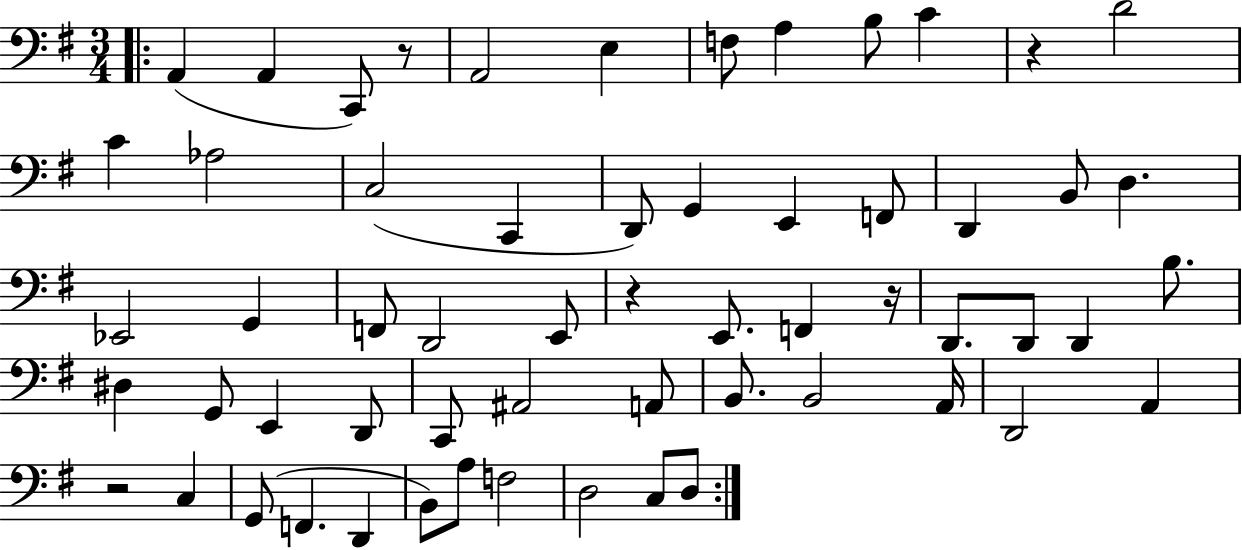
X:1
T:
M:3/4
L:1/8
K:G clef=bass
|: (A,,2 A,,2 C,,) z | A,,4 E,2 | =F, A,2 B, C2 | z2 D4 |
C2 _A,4 | (C,4 C,,2 | D,,) G,,2 E,,2 =F,, | D,,2 B,, D,3 |
_E,,4 G,,2 | =F,, D,,4 E,, | z2 E,,3/2 =F,,2 z/2 | D,,3/2 D,, D,,2 B,3/2 |
^D,2 G,, E,,2 =D,, | C,, ^A,,4 =A,, | B,,3/2 B,,4 A,,/2 | D,,4 A,,2 |
z4 C,2 | (G,, =F,,3 D,,2 | B,,) A, =F,4 | D,4 C, D, :|